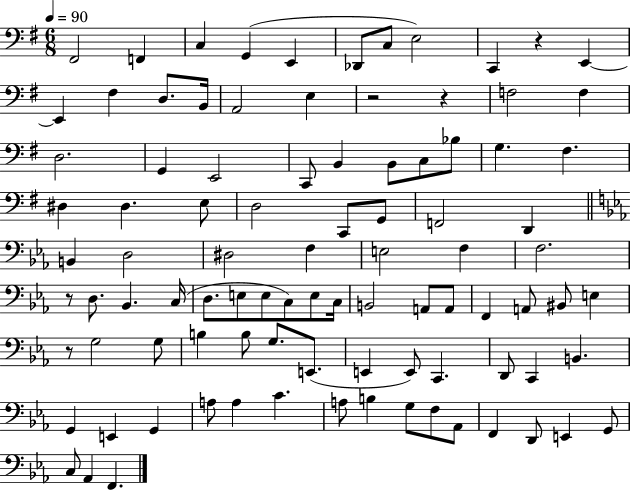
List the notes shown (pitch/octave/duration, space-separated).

F#2/h F2/q C3/q G2/q E2/q Db2/e C3/e E3/h C2/q R/q E2/q E2/q F#3/q D3/e. B2/s A2/h E3/q R/h R/q F3/h F3/q D3/h. G2/q E2/h C2/e B2/q B2/e C3/e Bb3/e G3/q. F#3/q. D#3/q D#3/q. E3/e D3/h C2/e G2/e F2/h D2/q B2/q D3/h D#3/h F3/q E3/h F3/q F3/h. R/e D3/e. Bb2/q. C3/s D3/e. E3/e E3/e C3/e E3/e C3/s B2/h A2/e A2/e F2/q A2/e B#2/e E3/q R/e G3/h G3/e B3/q B3/e G3/e. E2/e. E2/q E2/e C2/q. D2/e C2/q B2/q. G2/q E2/q G2/q A3/e A3/q C4/q. A3/e B3/q G3/e F3/e Ab2/e F2/q D2/e E2/q G2/e C3/e Ab2/q F2/q.